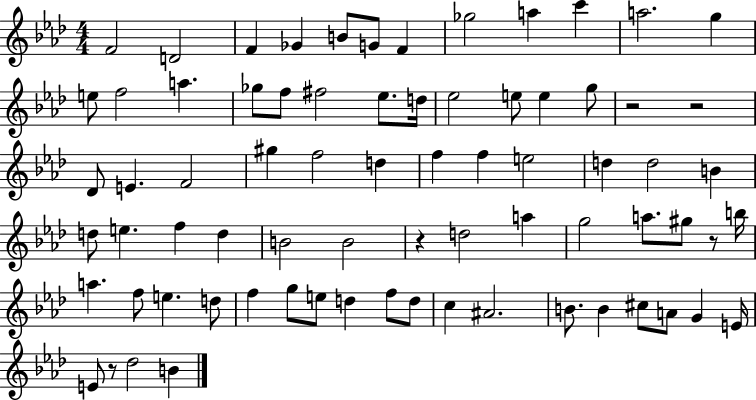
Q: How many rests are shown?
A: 5